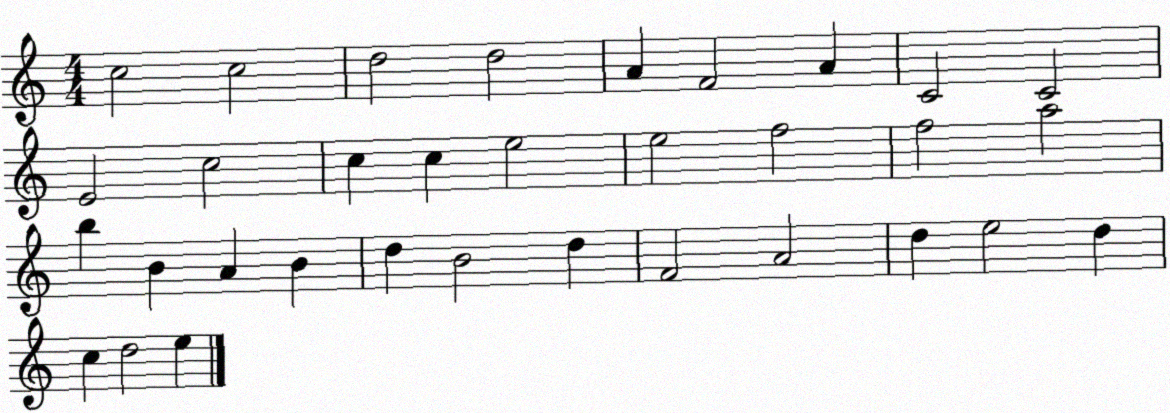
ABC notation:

X:1
T:
M:4/4
L:1/8
K:C
c4 c4 | d4 d4 | A2 F4 A2 | C4 C4 |
E4 c4 | c2 c2 e4 | e4 f4 | f4 a4 |
b2 B2 A2 B2 | d2 B4 d2 | F4 A4 | d2 e4 d2 |
c2 d4 e2 |]